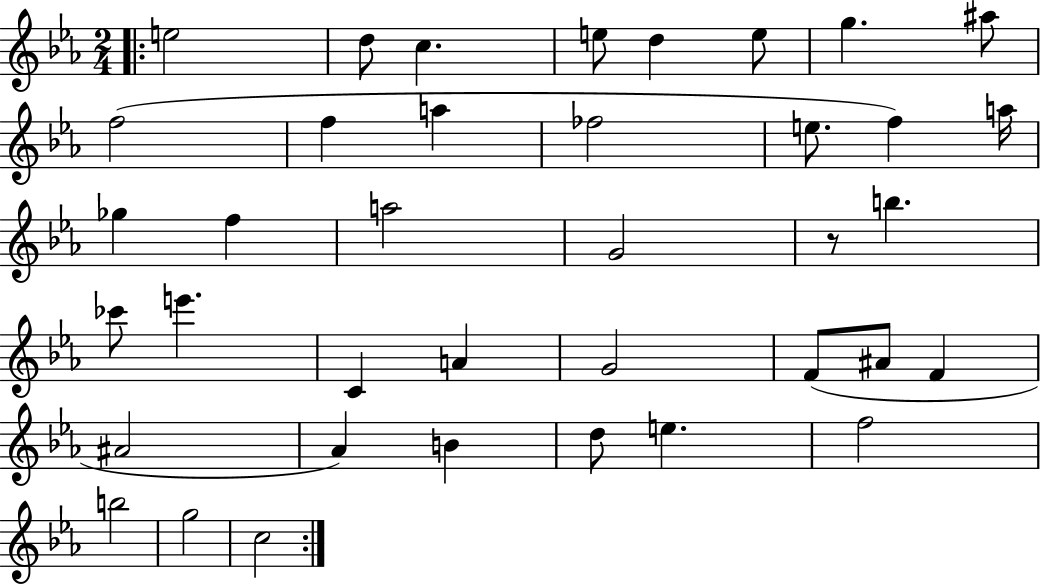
X:1
T:
M:2/4
L:1/8
K:Eb
|: =e4 | d c3 | =e d2 =e | g3 ^a |
(f4 | f2 =a2 | _f4 | =e3/2 f2) =a/2 |
_g2 f2 | =a4 | G4 | z =b3 |
_c' =e'3 | C2 =A2 | G4 | (F ^A F2 |
^A4 | A2) =B2 | d =e3 | f4 |
=b4 | g4 | c4 :|